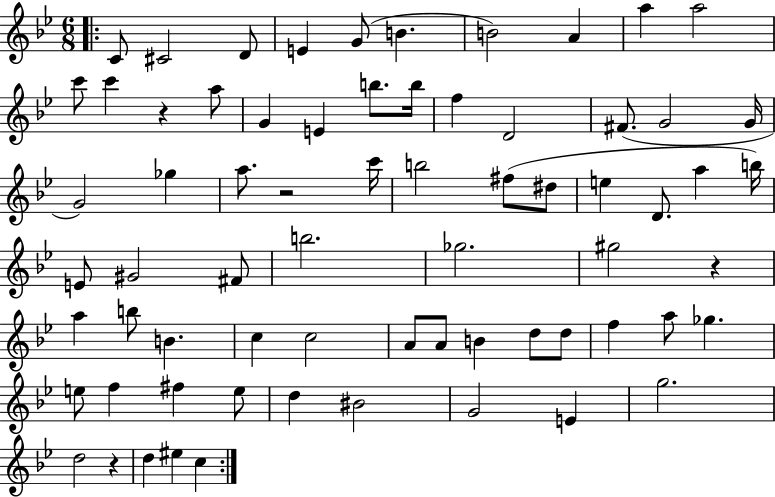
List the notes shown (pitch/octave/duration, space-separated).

C4/e C#4/h D4/e E4/q G4/e B4/q. B4/h A4/q A5/q A5/h C6/e C6/q R/q A5/e G4/q E4/q B5/e. B5/s F5/q D4/h F#4/e. G4/h G4/s G4/h Gb5/q A5/e. R/h C6/s B5/h F#5/e D#5/e E5/q D4/e. A5/q B5/s E4/e G#4/h F#4/e B5/h. Gb5/h. G#5/h R/q A5/q B5/e B4/q. C5/q C5/h A4/e A4/e B4/q D5/e D5/e F5/q A5/e Gb5/q. E5/e F5/q F#5/q E5/e D5/q B#4/h G4/h E4/q G5/h. D5/h R/q D5/q E#5/q C5/q